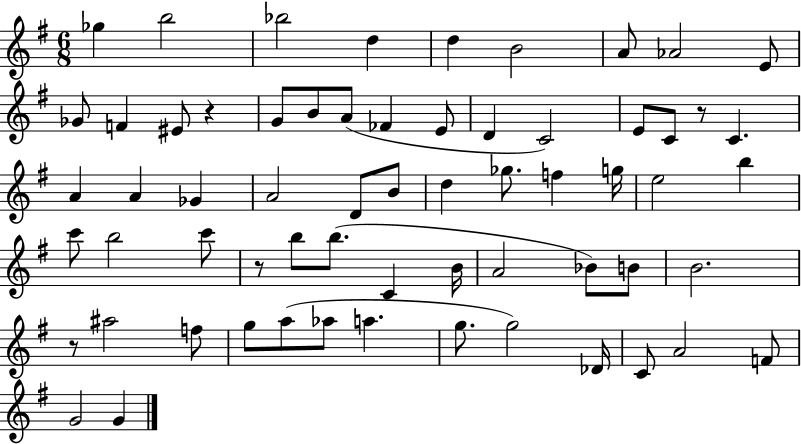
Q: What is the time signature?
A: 6/8